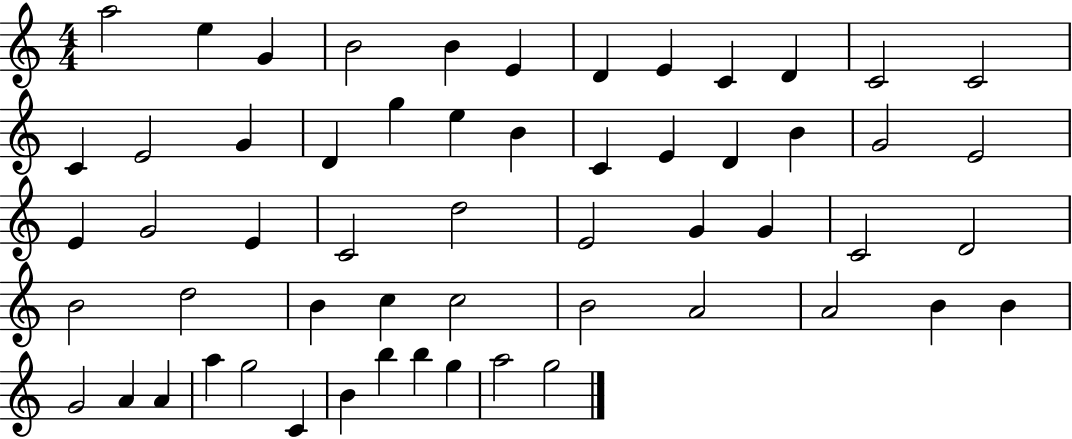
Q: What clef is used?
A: treble